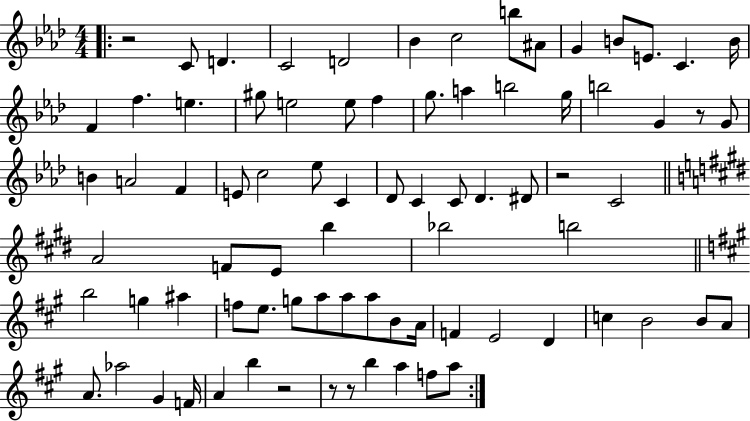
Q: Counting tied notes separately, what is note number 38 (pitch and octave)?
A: Db4